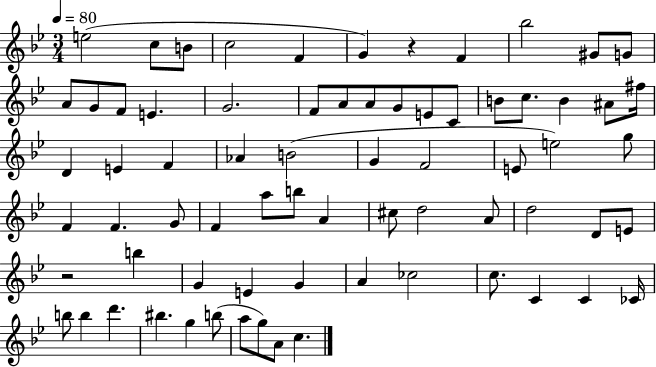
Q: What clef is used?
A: treble